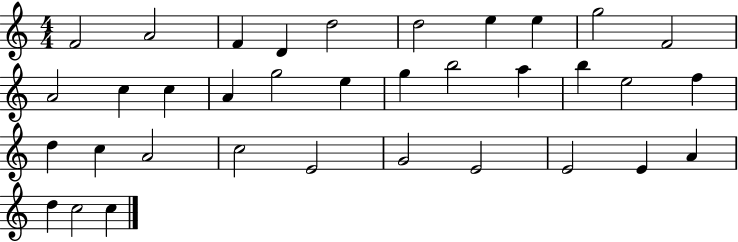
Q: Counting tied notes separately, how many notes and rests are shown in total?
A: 35